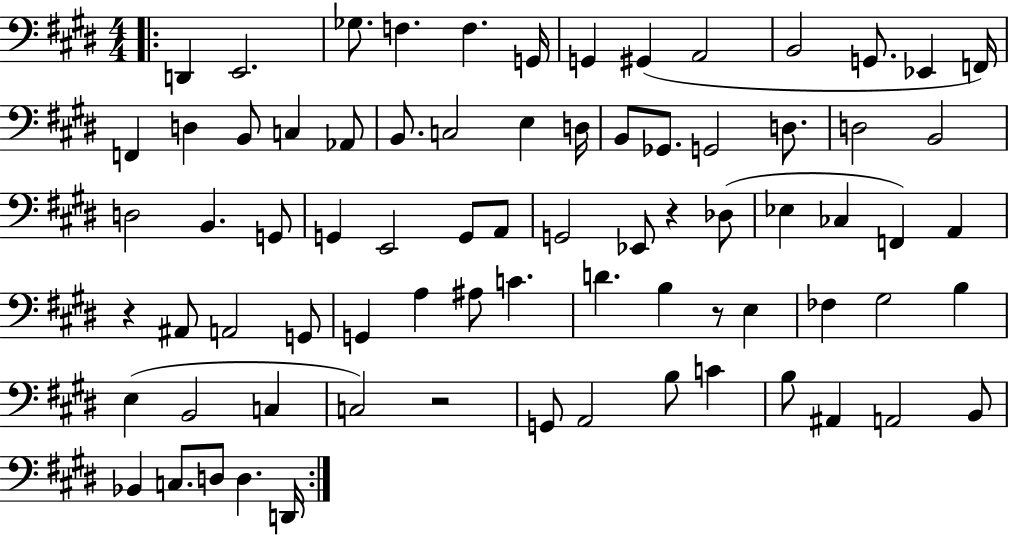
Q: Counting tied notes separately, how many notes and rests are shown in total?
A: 76